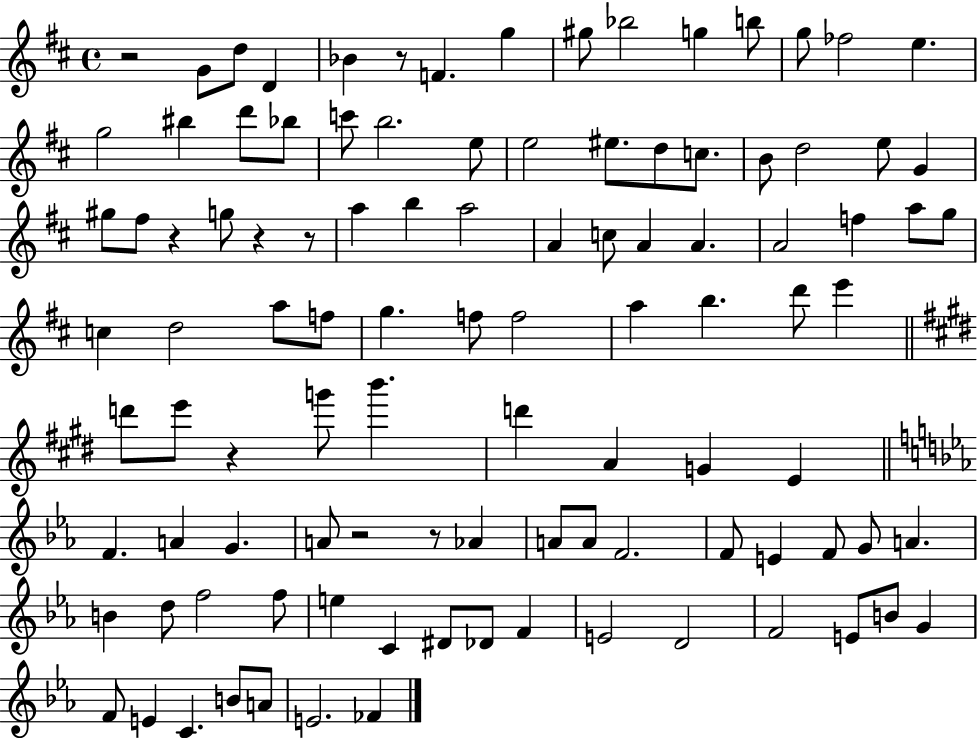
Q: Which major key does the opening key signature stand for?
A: D major